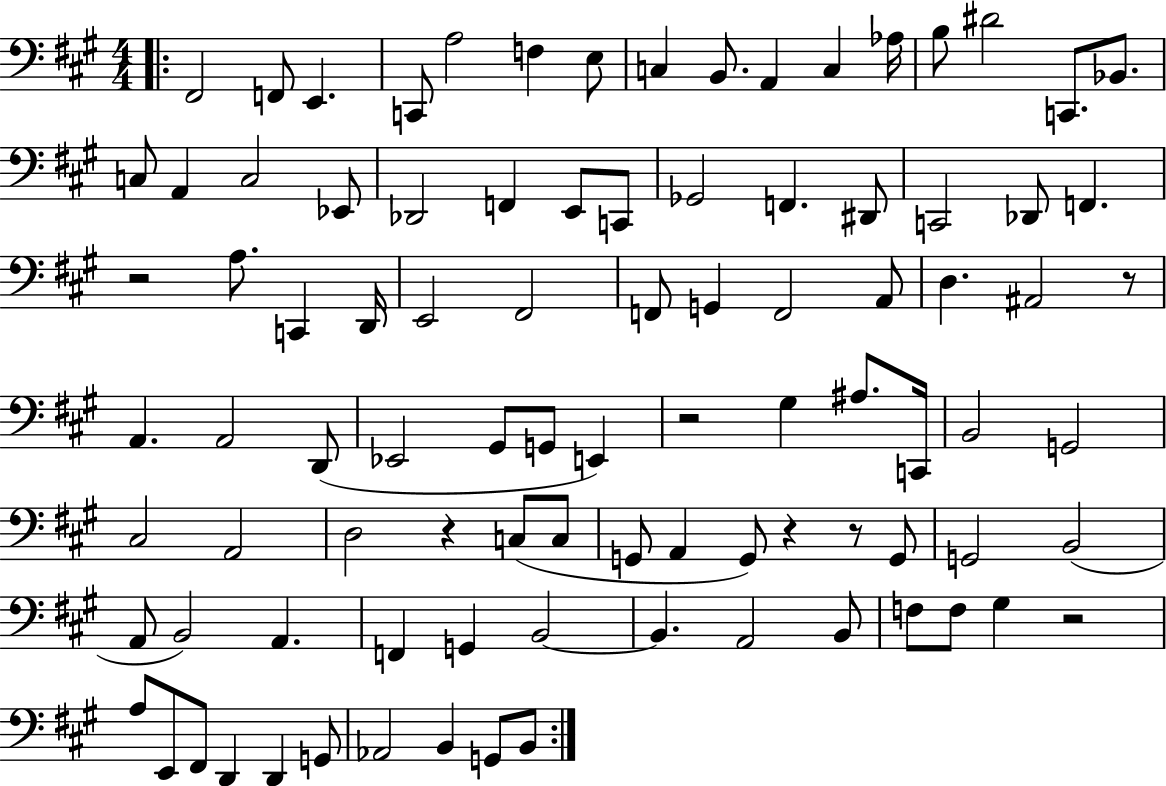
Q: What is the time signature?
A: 4/4